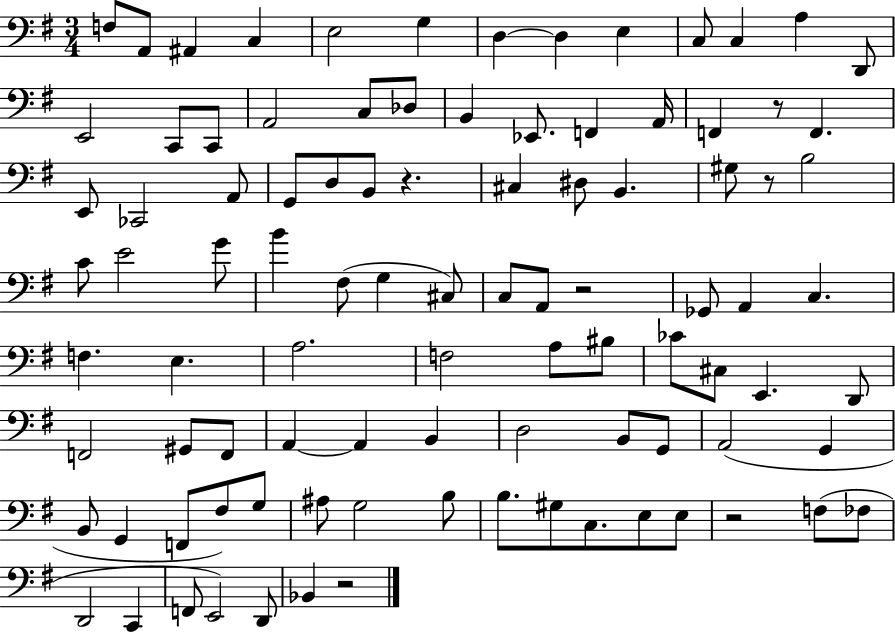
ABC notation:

X:1
T:
M:3/4
L:1/8
K:G clef=bass
=F, A,, ^A,,2 C,2 | E,4 G,2 | D,2- D,2 E,2 | C, C,2 A,2 D,, |
E,,4 C,, C,, | A,,4 C, _D, | B,,2 _E,,3/2 =F,,2 A,,/2 | =F,,2 z =F,,3 |
E,, _C,,4 A,, | G,, D, B,, z3 | ^C,2 ^D, B,,3 | ^G, z B,4 |
C E4 G | B2 (F, G,2 ^C,) | C, A,, z4 | _G,, A,,2 C,3 |
=F,3 E,3 | A,6 | =F,4 A, ^B, | _C ^C, E,,3 D,, |
=F,,4 ^G,, =F,, | A,,2- A,,2 B,,2 | D,4 B,, G,, | (A,,4 G,,2 |
B,, G,,2 =F,, ^F,) G, | ^A, G,4 B, | B,3/2 ^G, C,3/2 E, E, | z4 (=F, _F, |
D,,4 C,,2 | =F,, E,,4) D,, | _B,,2 z4 |]